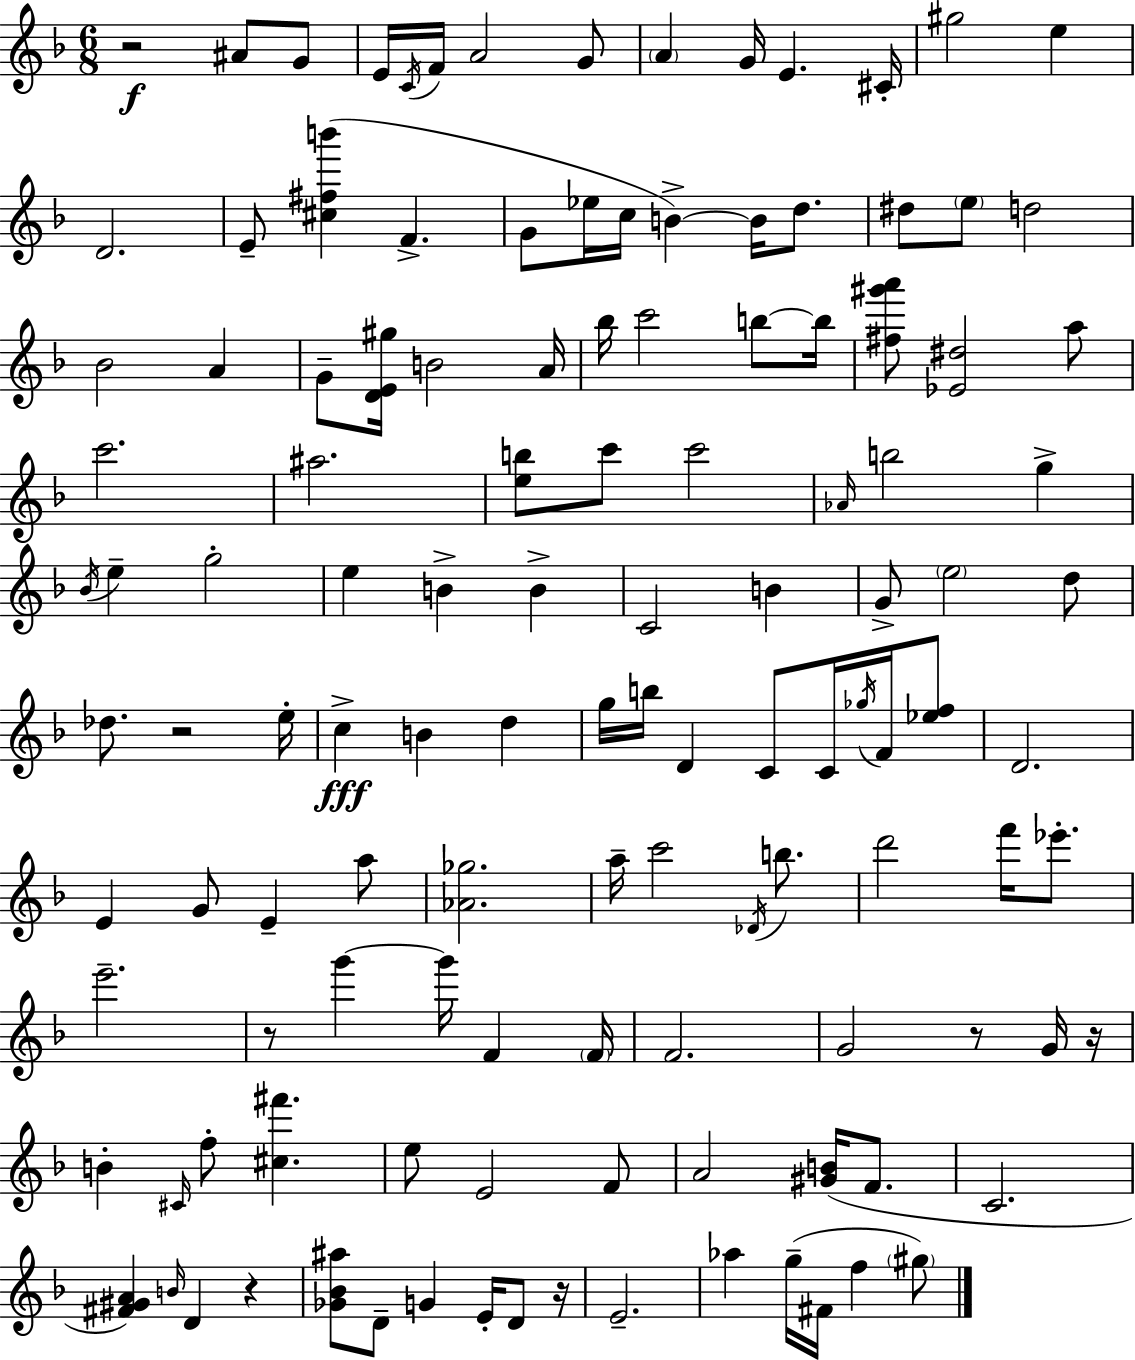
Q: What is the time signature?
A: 6/8